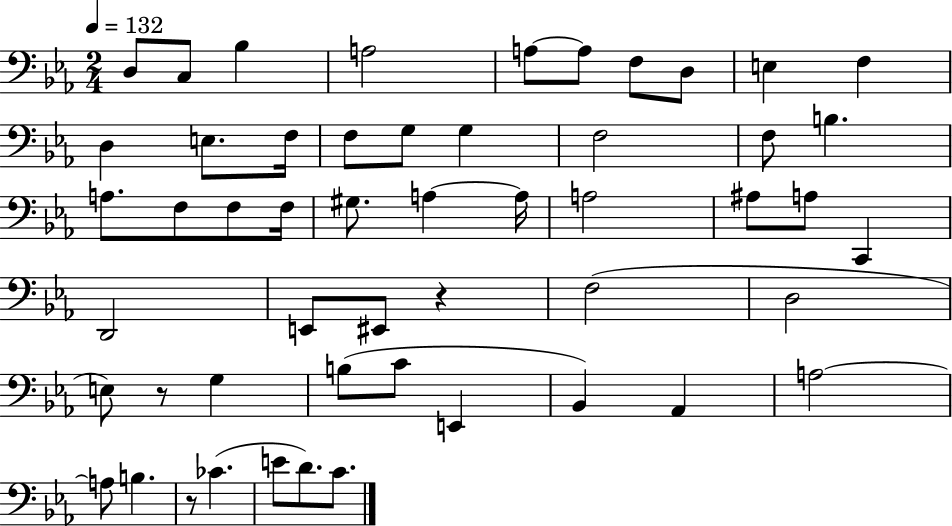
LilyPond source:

{
  \clef bass
  \numericTimeSignature
  \time 2/4
  \key ees \major
  \tempo 4 = 132
  d8 c8 bes4 | a2 | a8~ a8 f8 d8 | e4 f4 | \break d4 e8. f16 | f8 g8 g4 | f2 | f8 b4. | \break a8. f8 f8 f16 | gis8. a4~ a16 | a2 | ais8 a8 c,4 | \break d,2 | e,8 eis,8 r4 | f2( | d2 | \break e8) r8 g4 | b8( c'8 e,4 | bes,4) aes,4 | a2~ | \break a8 b4. | r8 ces'4.( | e'8 d'8.) c'8. | \bar "|."
}